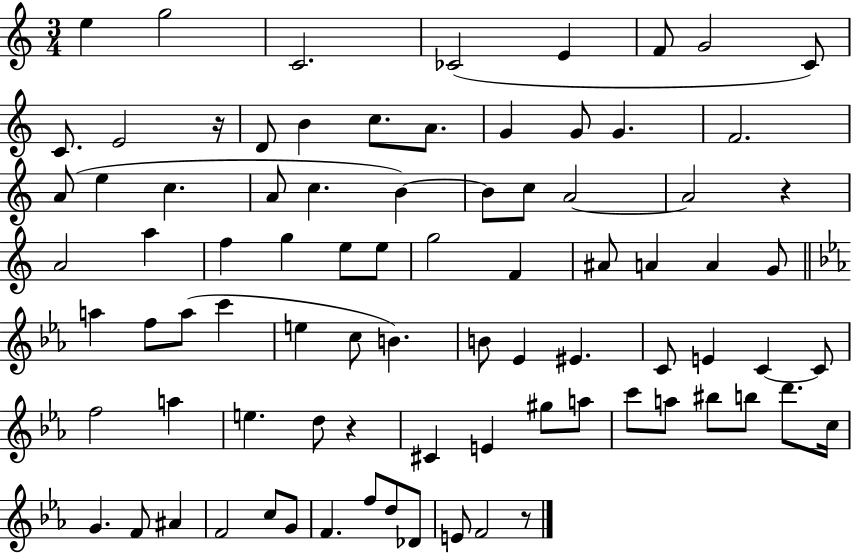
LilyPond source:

{
  \clef treble
  \numericTimeSignature
  \time 3/4
  \key c \major
  e''4 g''2 | c'2. | ces'2( e'4 | f'8 g'2 c'8) | \break c'8. e'2 r16 | d'8 b'4 c''8. a'8. | g'4 g'8 g'4. | f'2. | \break a'8( e''4 c''4. | a'8 c''4. b'4~) | b'8 c''8 a'2~ | a'2 r4 | \break a'2 a''4 | f''4 g''4 e''8 e''8 | g''2 f'4 | ais'8 a'4 a'4 g'8 | \break \bar "||" \break \key ees \major a''4 f''8 a''8( c'''4 | e''4 c''8 b'4.) | b'8 ees'4 eis'4. | c'8 e'4 c'4~ c'8 | \break f''2 a''4 | e''4. d''8 r4 | cis'4 e'4 gis''8 a''8 | c'''8 a''8 bis''8 b''8 d'''8. c''16 | \break g'4. f'8 ais'4 | f'2 c''8 g'8 | f'4. f''8 d''8 des'8 | e'8 f'2 r8 | \break \bar "|."
}